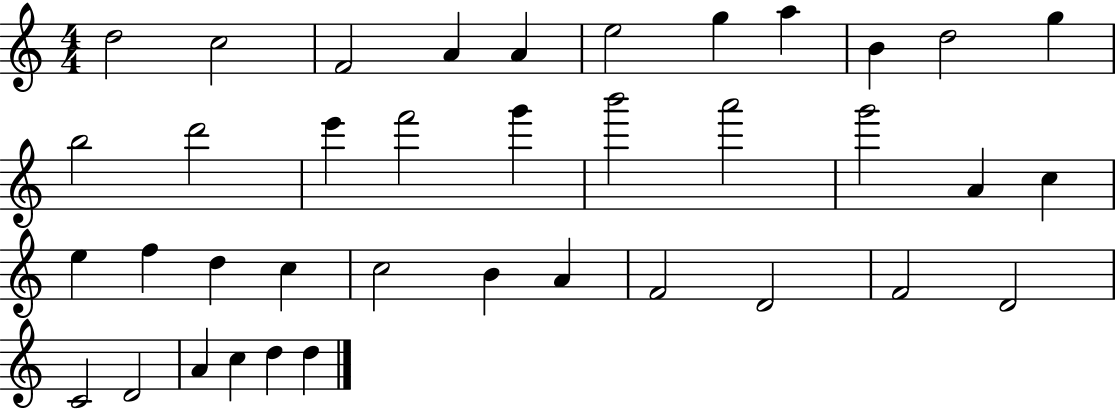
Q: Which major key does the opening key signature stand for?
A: C major